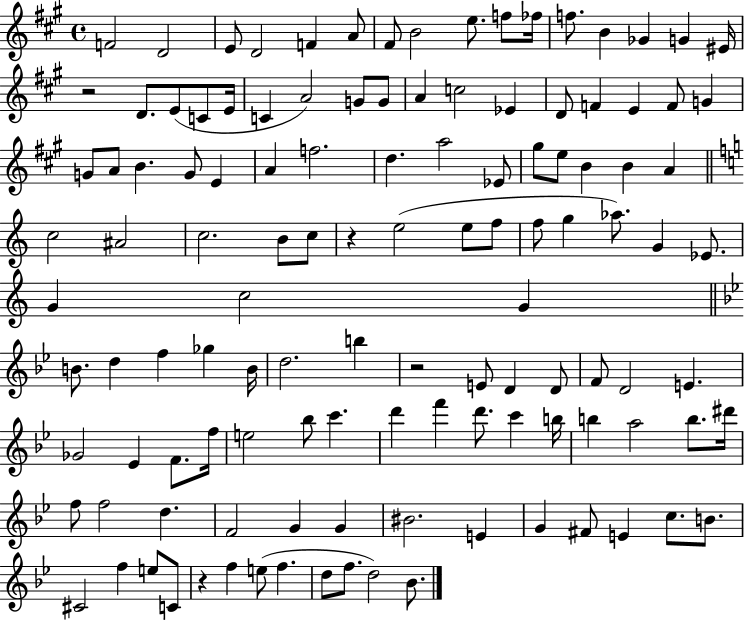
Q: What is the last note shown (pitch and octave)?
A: Bb4